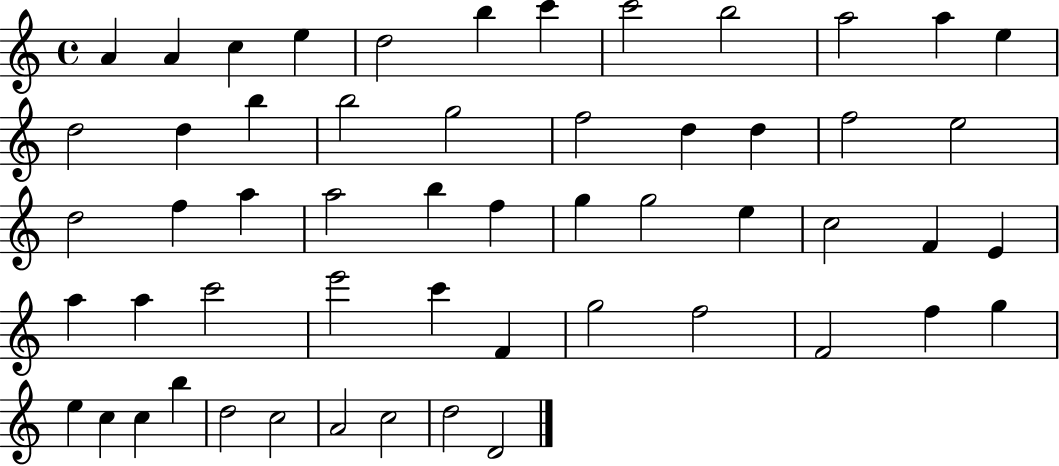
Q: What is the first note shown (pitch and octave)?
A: A4